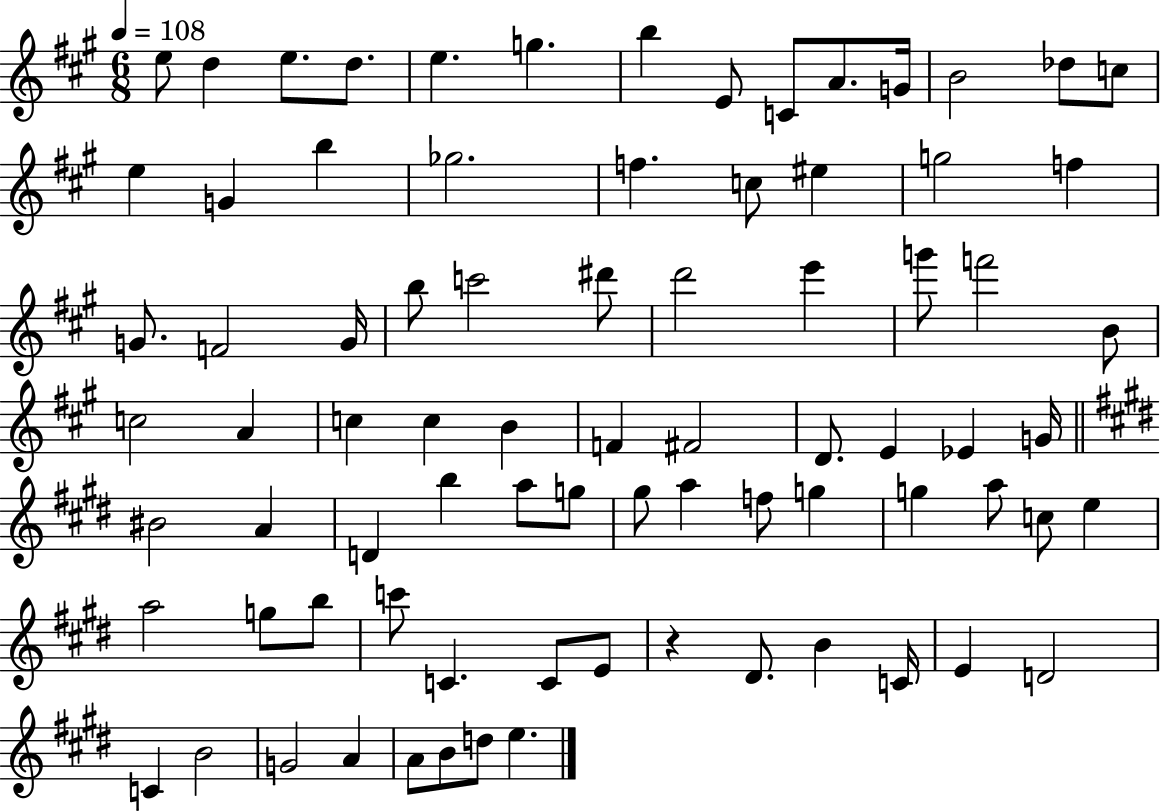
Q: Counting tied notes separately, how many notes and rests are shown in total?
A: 80